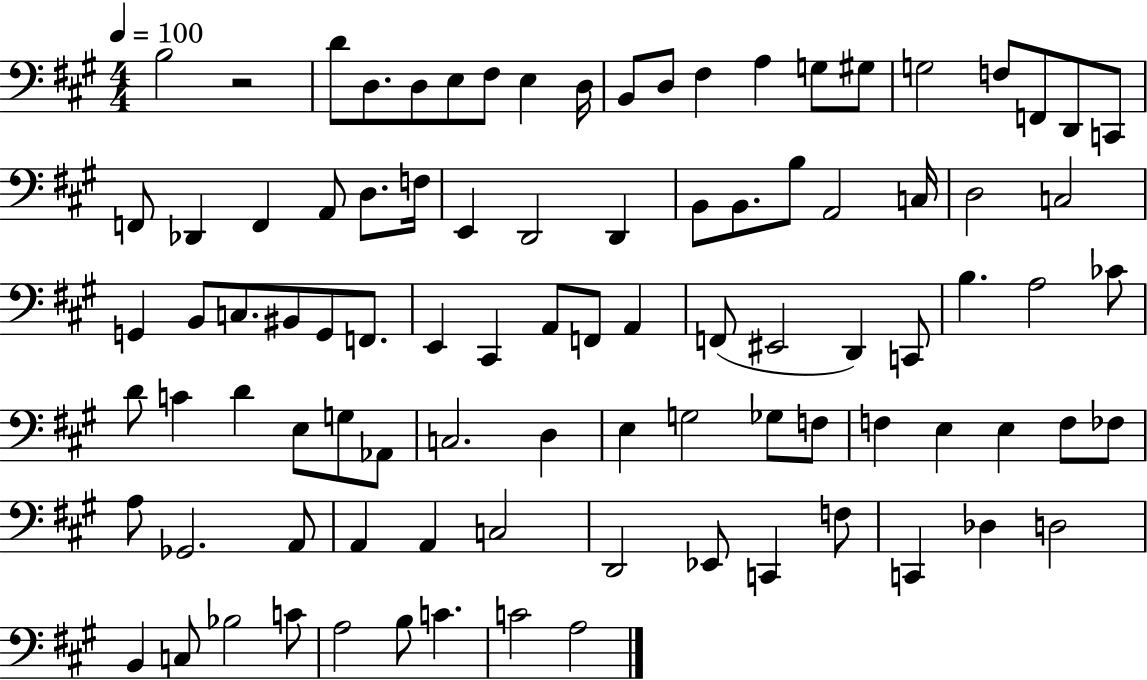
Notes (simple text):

B3/h R/h D4/e D3/e. D3/e E3/e F#3/e E3/q D3/s B2/e D3/e F#3/q A3/q G3/e G#3/e G3/h F3/e F2/e D2/e C2/e F2/e Db2/q F2/q A2/e D3/e. F3/s E2/q D2/h D2/q B2/e B2/e. B3/e A2/h C3/s D3/h C3/h G2/q B2/e C3/e. B#2/e G2/e F2/e. E2/q C#2/q A2/e F2/e A2/q F2/e E#2/h D2/q C2/e B3/q. A3/h Cb4/e D4/e C4/q D4/q E3/e G3/e Ab2/e C3/h. D3/q E3/q G3/h Gb3/e F3/e F3/q E3/q E3/q F3/e Fb3/e A3/e Gb2/h. A2/e A2/q A2/q C3/h D2/h Eb2/e C2/q F3/e C2/q Db3/q D3/h B2/q C3/e Bb3/h C4/e A3/h B3/e C4/q. C4/h A3/h